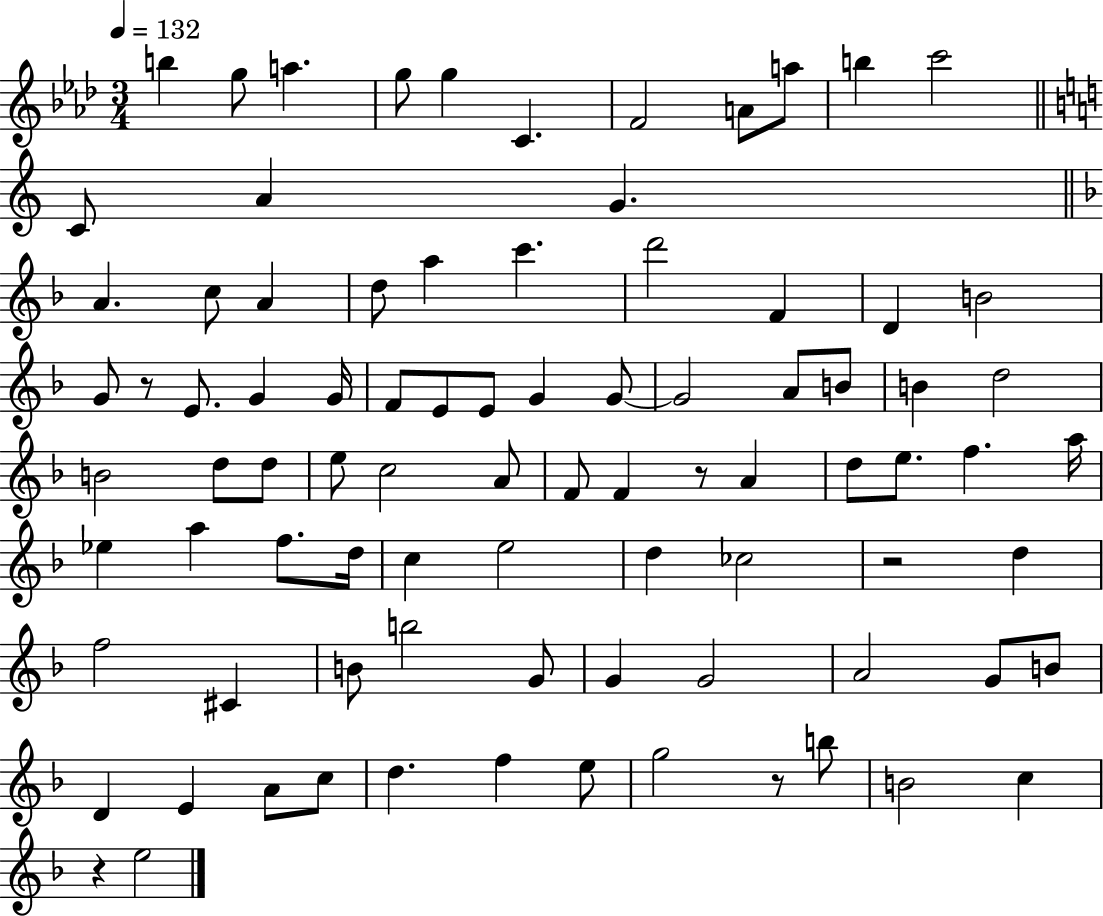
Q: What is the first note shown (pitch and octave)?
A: B5